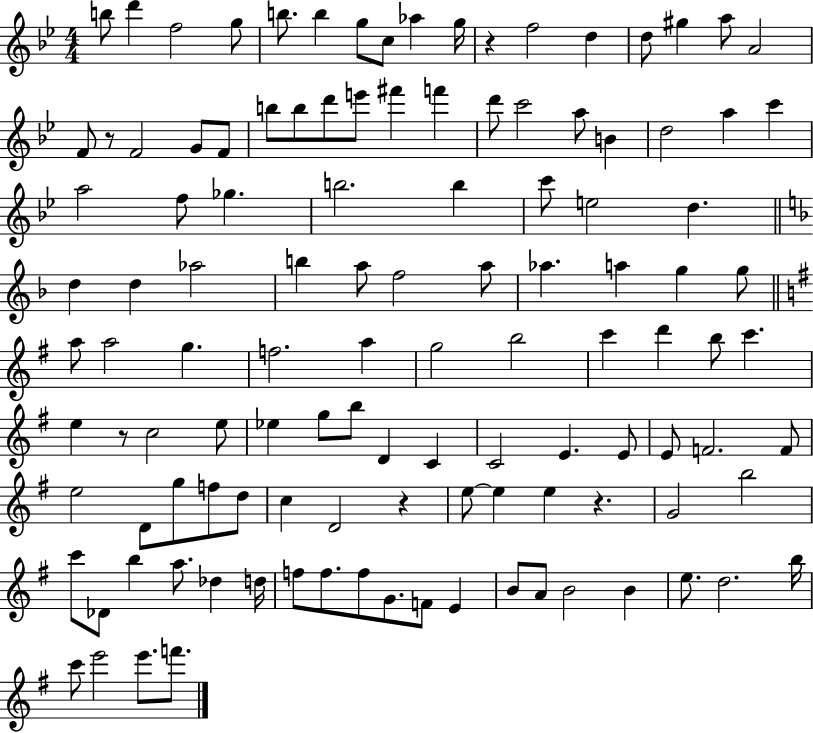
X:1
T:
M:4/4
L:1/8
K:Bb
=b d'2 f4 g | =b3/2 =b2 g c _a2 g/2 | z2 f4 d2 | d ^g2 a A4 |
F z F4 G F | =b =b d' =e' ^f'2 =f'2 | d' c'4 a =B2 | d4 a2 c'2 |
a4 f _g3 | =b6 =b2 | c' =e4 d3 ||
K:F
d2 d2 _a4 | =b2 a f4 a | _a3 =a2 g2 g ||
K:Em
a a4 g3 | =f6 a2 | g4 b4 | c'2 d'2 b c'3 |
e2 z c4 e | _e2 g b D2 C2 | C4 E3 E | E =F6 =F |
e4 D g =f d | c2 D4 z2 | e- e2 e2 z3 | G4 b4 |
c' _D b2 a3/2 _d2 =d/2 | =f =f3/2 =f G3/2 =F E2 | B A B4 B2 | e3/2 d6 b/2 |
c' e'4 e'3/2 =f'3/2 |]